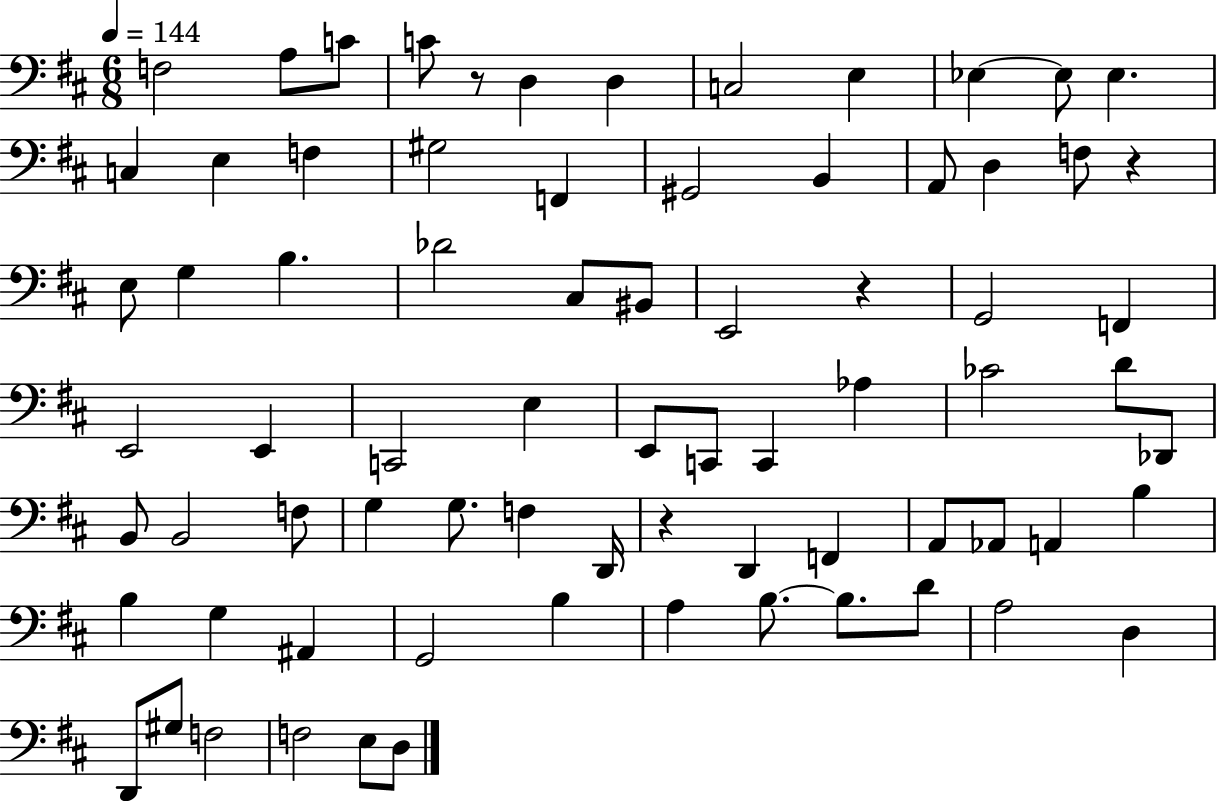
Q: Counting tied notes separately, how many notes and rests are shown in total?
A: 75